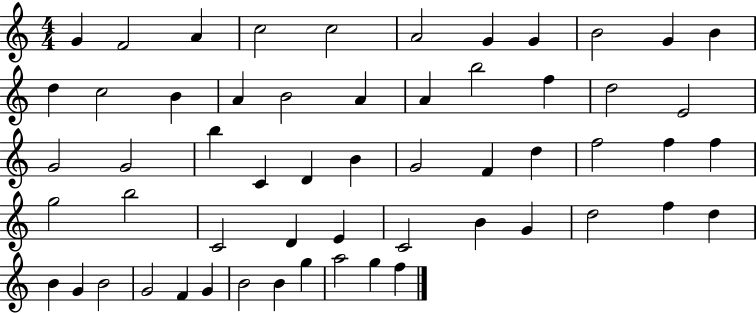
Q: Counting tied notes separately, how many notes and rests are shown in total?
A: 57